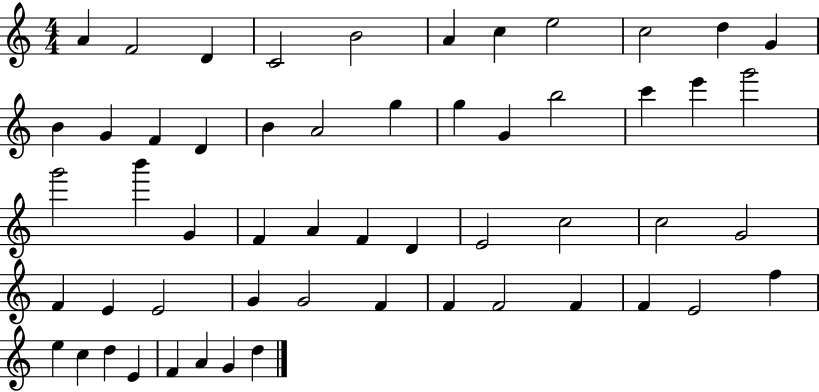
A4/q F4/h D4/q C4/h B4/h A4/q C5/q E5/h C5/h D5/q G4/q B4/q G4/q F4/q D4/q B4/q A4/h G5/q G5/q G4/q B5/h C6/q E6/q G6/h G6/h B6/q G4/q F4/q A4/q F4/q D4/q E4/h C5/h C5/h G4/h F4/q E4/q E4/h G4/q G4/h F4/q F4/q F4/h F4/q F4/q E4/h F5/q E5/q C5/q D5/q E4/q F4/q A4/q G4/q D5/q